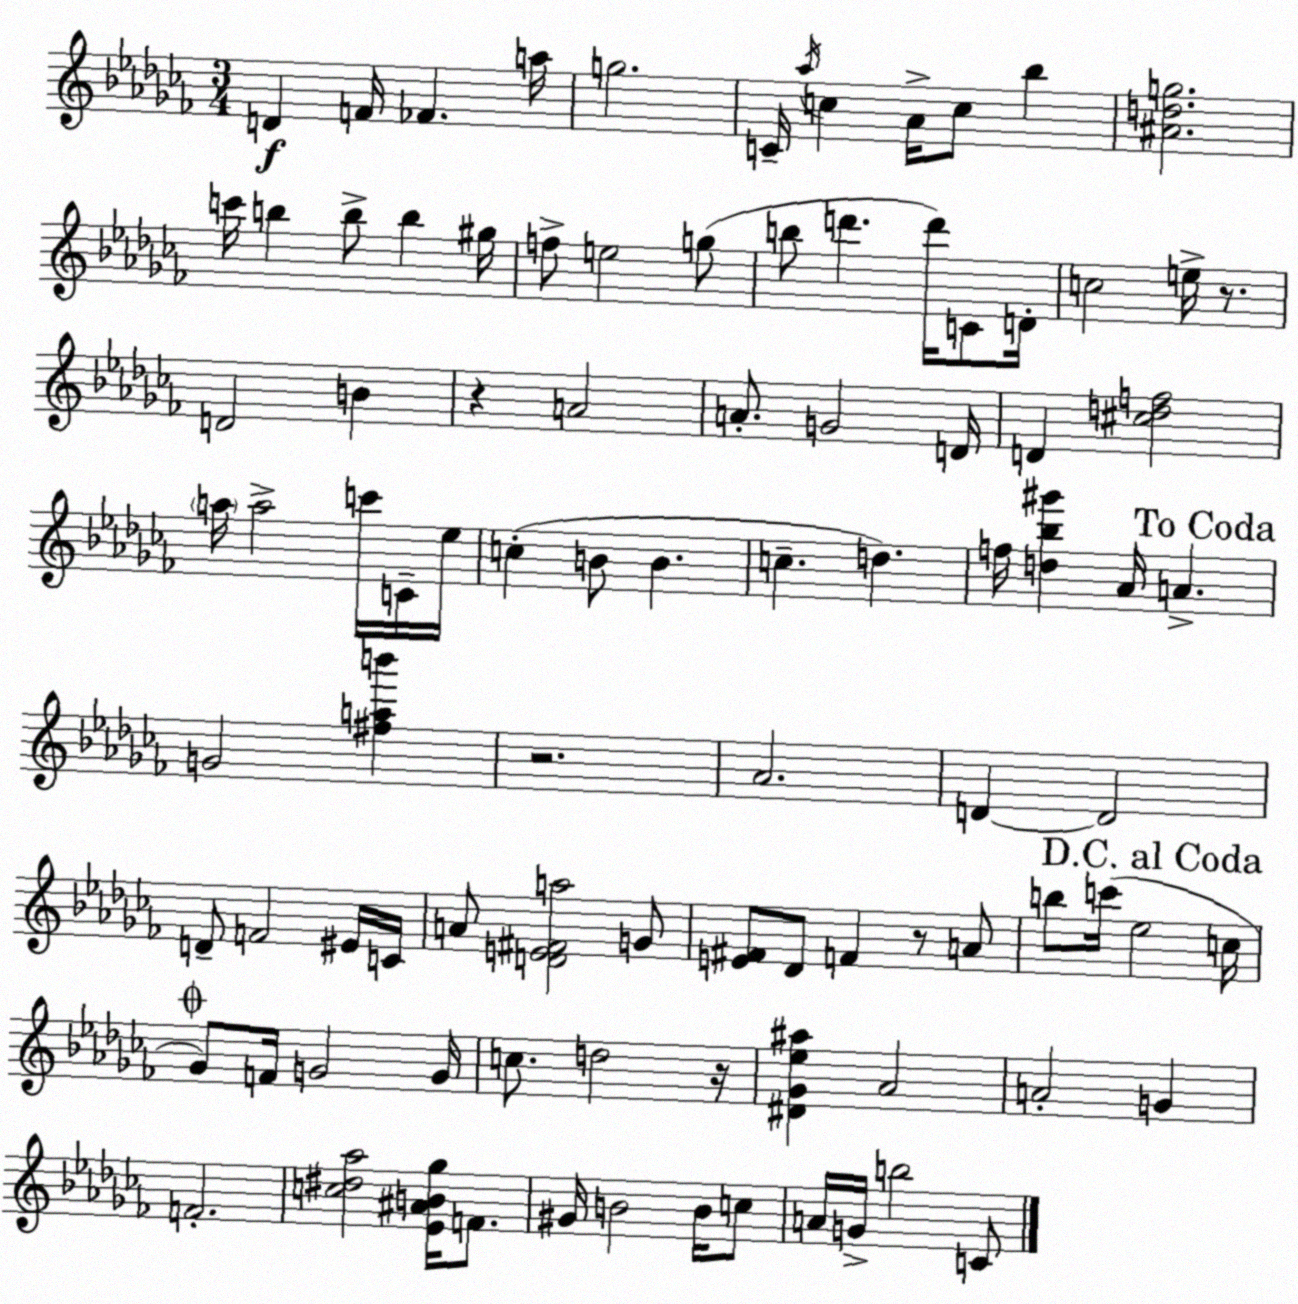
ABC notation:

X:1
T:
M:3/4
L:1/8
K:Abm
!f!=D2 =F/2 _F3 =a/2 | =g6 | !tenuto!=C/2 {/a/2} =c2 !accent!A/2 =c b2 | [^A=d=g]6 |
=c'/2 =b2 !accent!=b =b2 ^g/2 | !accent!=f =e4 (=g | =b =d'3 =d'/2) =C .=D/2 | =c4 !accent!=e/2 z3/2 |
=D4 =B2 | z2 =A4 | .=A3/2 =G4 =D/2 | =D2 [^c=d=f]4 |
=a/2 !accent!=a4 =c'/2 !tenuto!=C/2 e/2 | (.=c2 =B =B3 | !tenuto!=c3 =d3) | =f/2 [=db^g']2 A/2 !accent!=A3 "^To Coda"|
=G4 [^f=a=b']2 | z6 | A6 | =D2- =D4 |
!tenuto!=D =F4 ^E/2 =C/2 | =A [=D=E^F=a]4 =G | [=E^F] D =F2 z =A | =b (=c'/2 e4 =c/2 "^D.C. al Coda"|
!coda!G) =F/2 =G4 =G/2 | =c3/2 =d4 z/2 | [^DGe^a]2 _A4 | .=A4 =G2 |
.=F6 | [=c^da]4 [E^A=Bg]/2 =F3/2 | ^G/2 =B4 =B/2 =c | =A/2 !accent!=G/2 =b4 =C |]